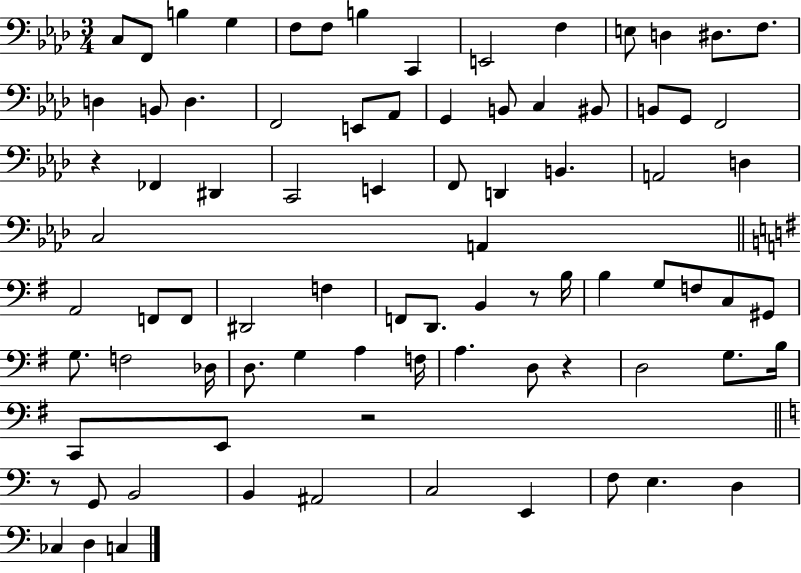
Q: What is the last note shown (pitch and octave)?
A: C3